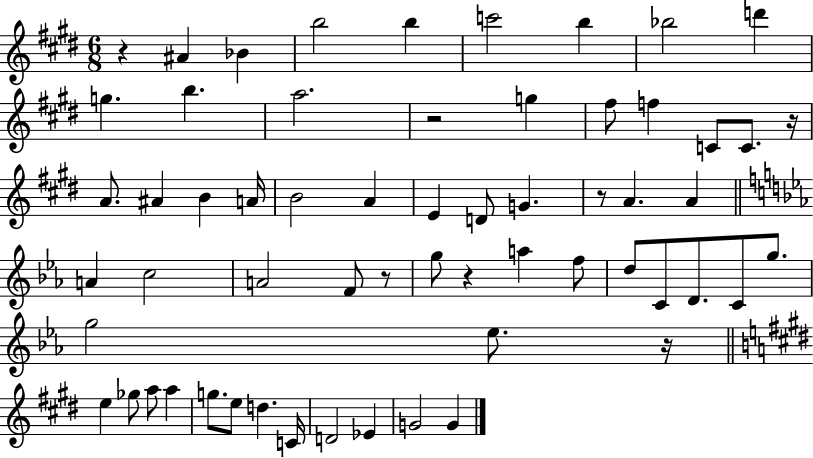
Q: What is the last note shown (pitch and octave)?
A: G4